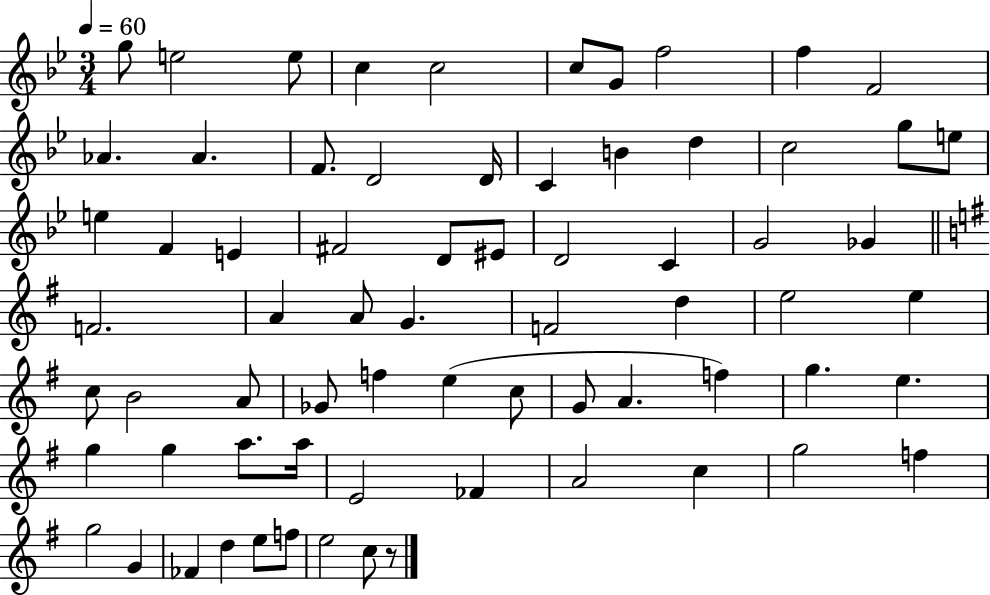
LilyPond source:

{
  \clef treble
  \numericTimeSignature
  \time 3/4
  \key bes \major
  \tempo 4 = 60
  g''8 e''2 e''8 | c''4 c''2 | c''8 g'8 f''2 | f''4 f'2 | \break aes'4. aes'4. | f'8. d'2 d'16 | c'4 b'4 d''4 | c''2 g''8 e''8 | \break e''4 f'4 e'4 | fis'2 d'8 eis'8 | d'2 c'4 | g'2 ges'4 | \break \bar "||" \break \key g \major f'2. | a'4 a'8 g'4. | f'2 d''4 | e''2 e''4 | \break c''8 b'2 a'8 | ges'8 f''4 e''4( c''8 | g'8 a'4. f''4) | g''4. e''4. | \break g''4 g''4 a''8. a''16 | e'2 fes'4 | a'2 c''4 | g''2 f''4 | \break g''2 g'4 | fes'4 d''4 e''8 f''8 | e''2 c''8 r8 | \bar "|."
}